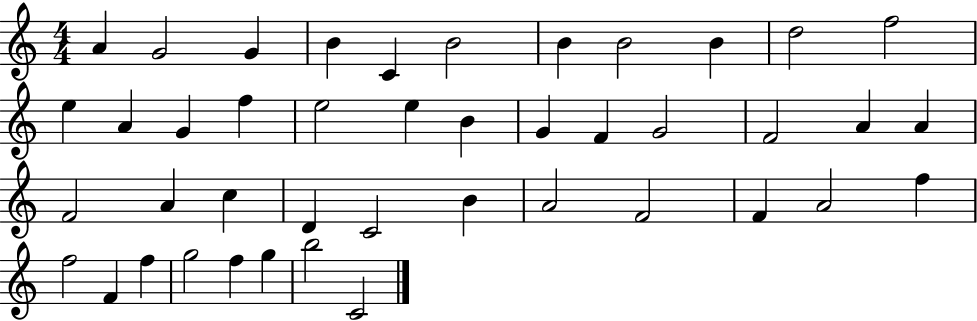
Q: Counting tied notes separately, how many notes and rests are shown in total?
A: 43